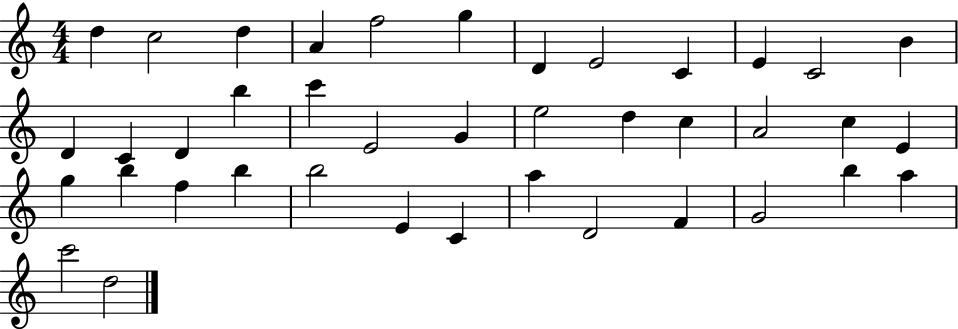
D5/q C5/h D5/q A4/q F5/h G5/q D4/q E4/h C4/q E4/q C4/h B4/q D4/q C4/q D4/q B5/q C6/q E4/h G4/q E5/h D5/q C5/q A4/h C5/q E4/q G5/q B5/q F5/q B5/q B5/h E4/q C4/q A5/q D4/h F4/q G4/h B5/q A5/q C6/h D5/h